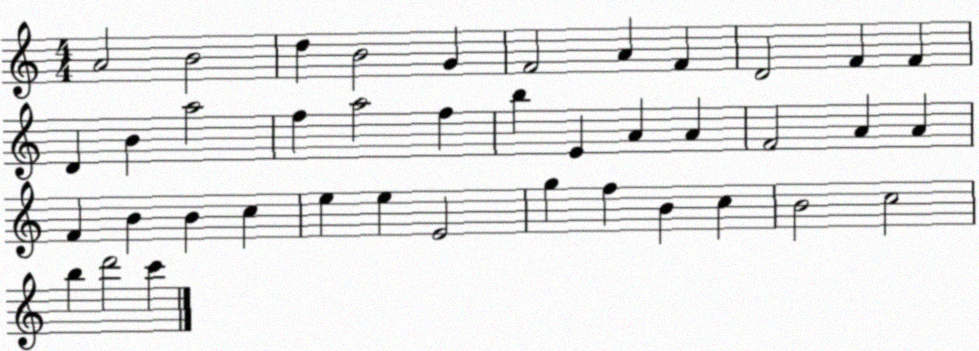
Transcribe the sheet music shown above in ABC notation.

X:1
T:
M:4/4
L:1/8
K:C
A4 B4 | d2 B4 G2 | F4 A2 F2 | D4 F2 F2 |
D2 B2 a4 | f2 a4 f2 | b2 E2 A2 A2 | F4 A2 A2 |
F2 B2 B2 c2 | e2 e2 E4 | g2 f2 B2 c2 | B4 c4 |
b2 d'4 c'2 |]